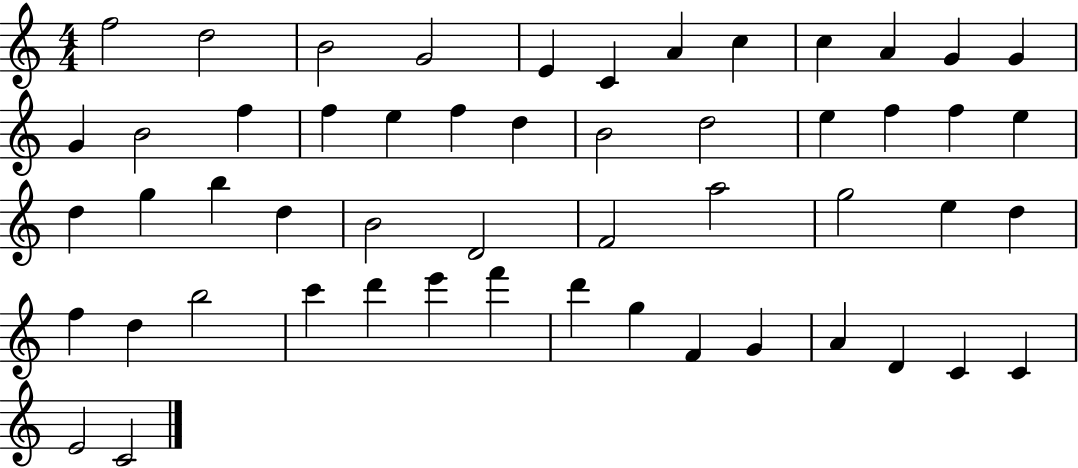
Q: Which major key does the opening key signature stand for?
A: C major